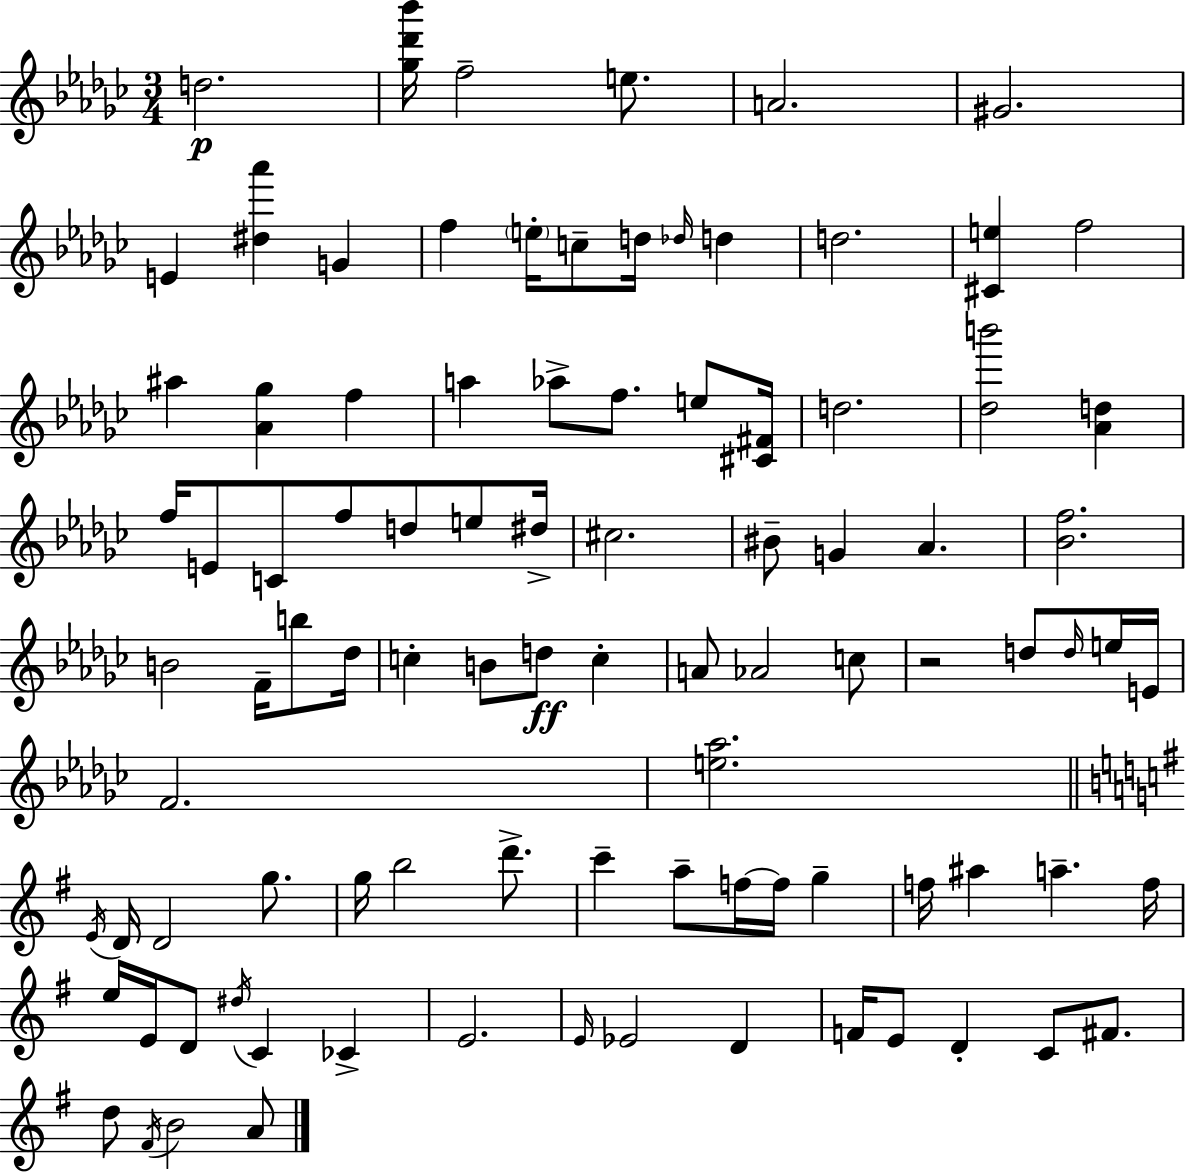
{
  \clef treble
  \numericTimeSignature
  \time 3/4
  \key ees \minor
  d''2.\p | <ges'' des''' bes'''>16 f''2-- e''8. | a'2. | gis'2. | \break e'4 <dis'' aes'''>4 g'4 | f''4 \parenthesize e''16-. c''8-- d''16 \grace { des''16 } d''4 | d''2. | <cis' e''>4 f''2 | \break ais''4 <aes' ges''>4 f''4 | a''4 aes''8-> f''8. e''8 <cis' fis'>16 | d''2. | <des'' b'''>2 <aes' d''>4 | \break f''16 e'8 c'8 f''8 d''8 e''8 dis''16-> | cis''2. | bis'8-- g'4 aes'4. | <bes' f''>2. | \break b'2 f'16-- b''8 des''16 | c''4-. b'8 d''8\ff c''4-. | a'8 aes'2 c''8 | r2 d''8 \grace { d''16 } e''16 e'16 | \break f'2. | <e'' aes''>2. | \bar "||" \break \key e \minor \acciaccatura { e'16 } d'16 d'2 g''8. | g''16 b''2 d'''8.-> | c'''4-- a''8-- f''16~ f''16 g''4-- | f''16 ais''4 a''4.-- f''16 | \break e''16 e'16 d'8 \acciaccatura { dis''16 } c'4 ces'4-> | e'2. | \grace { e'16 } ees'2 d'4 | f'16 e'8 d'4-. c'8 fis'8. | \break d''8 \acciaccatura { fis'16 } b'2 a'8 | \bar "|."
}